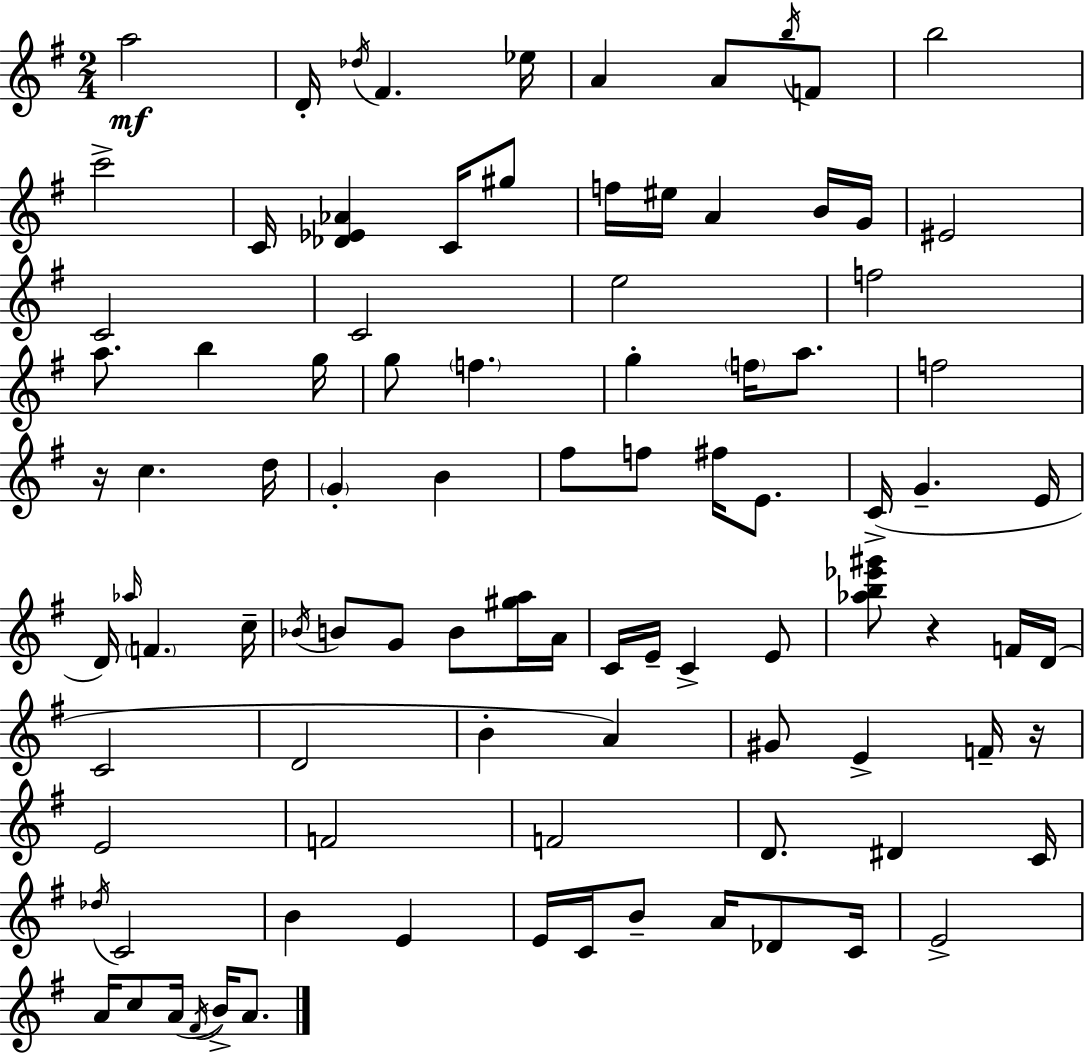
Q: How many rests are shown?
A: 3